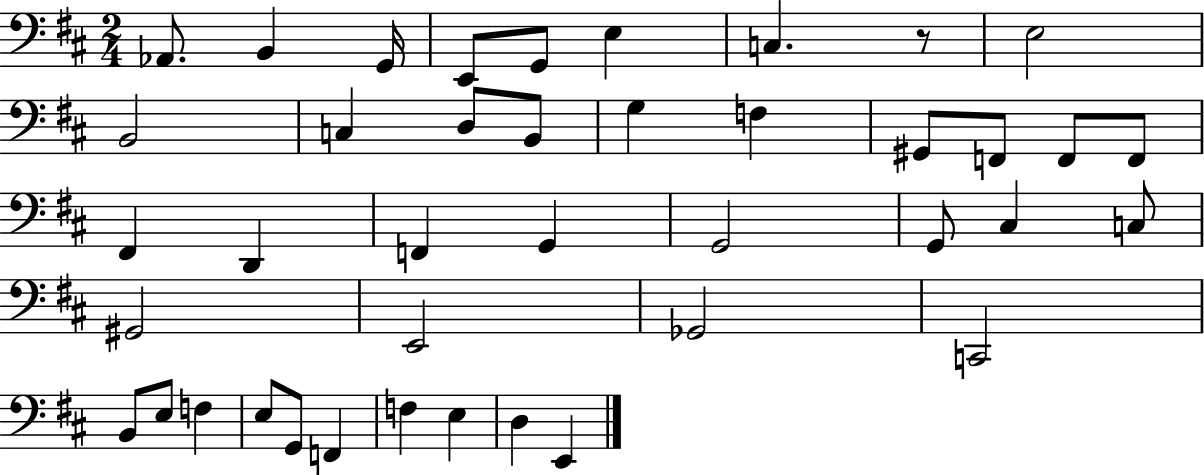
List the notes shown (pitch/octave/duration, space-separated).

Ab2/e. B2/q G2/s E2/e G2/e E3/q C3/q. R/e E3/h B2/h C3/q D3/e B2/e G3/q F3/q G#2/e F2/e F2/e F2/e F#2/q D2/q F2/q G2/q G2/h G2/e C#3/q C3/e G#2/h E2/h Gb2/h C2/h B2/e E3/e F3/q E3/e G2/e F2/q F3/q E3/q D3/q E2/q